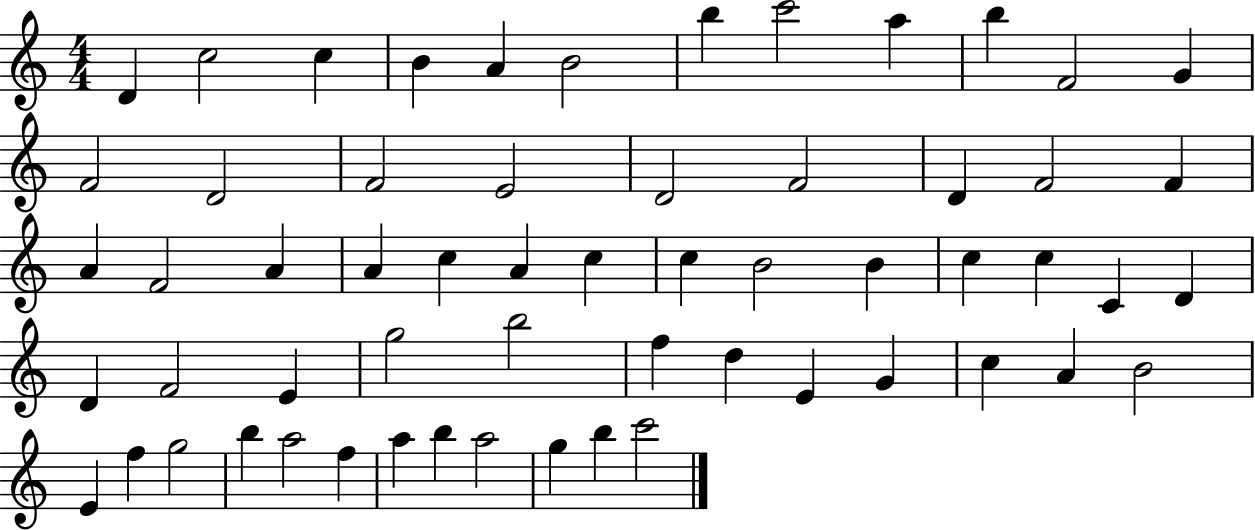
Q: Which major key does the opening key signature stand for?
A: C major